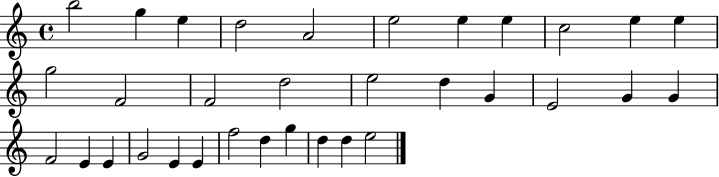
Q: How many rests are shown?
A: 0